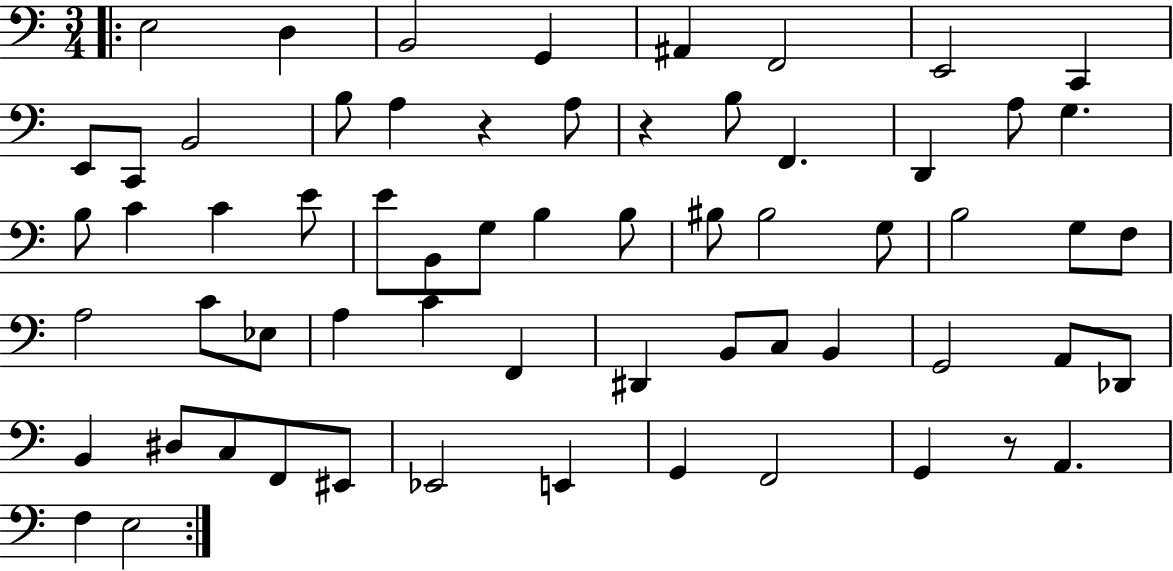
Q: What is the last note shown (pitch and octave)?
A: E3